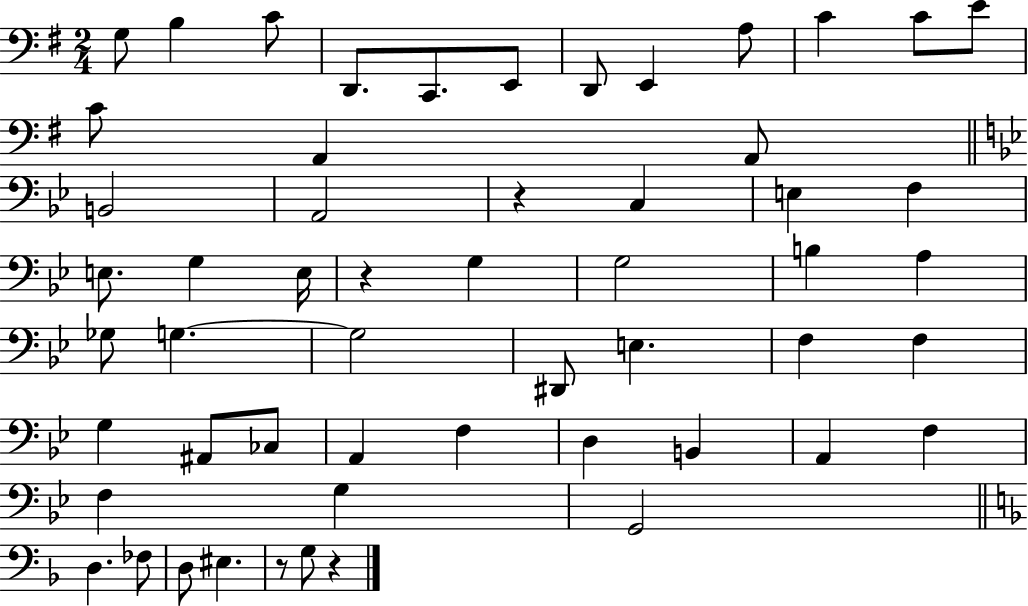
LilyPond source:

{
  \clef bass
  \numericTimeSignature
  \time 2/4
  \key g \major
  g8 b4 c'8 | d,8. c,8. e,8 | d,8 e,4 a8 | c'4 c'8 e'8 | \break c'8 a,4 a,8 | \bar "||" \break \key g \minor b,2 | a,2 | r4 c4 | e4 f4 | \break e8. g4 e16 | r4 g4 | g2 | b4 a4 | \break ges8 g4.~ | g2 | dis,8 e4. | f4 f4 | \break g4 ais,8 ces8 | a,4 f4 | d4 b,4 | a,4 f4 | \break f4 g4 | g,2 | \bar "||" \break \key f \major d4. fes8 | d8 eis4. | r8 g8 r4 | \bar "|."
}